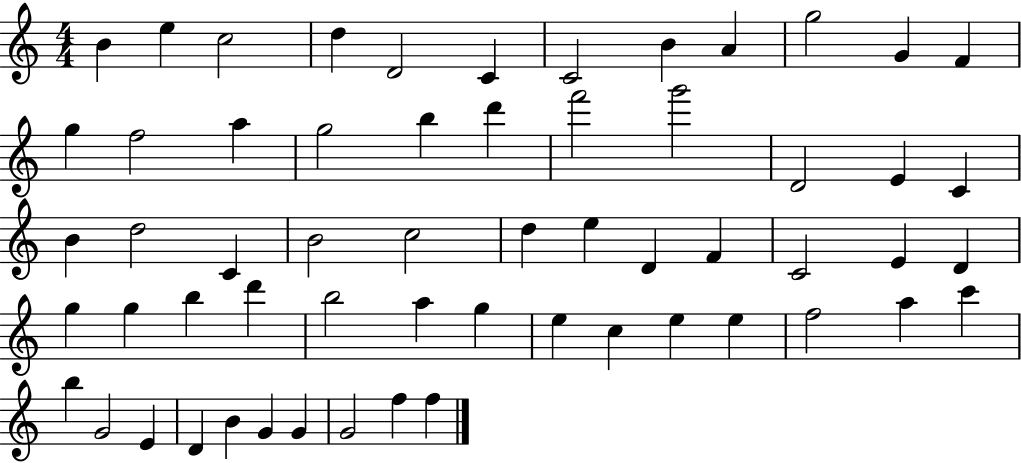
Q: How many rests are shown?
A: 0